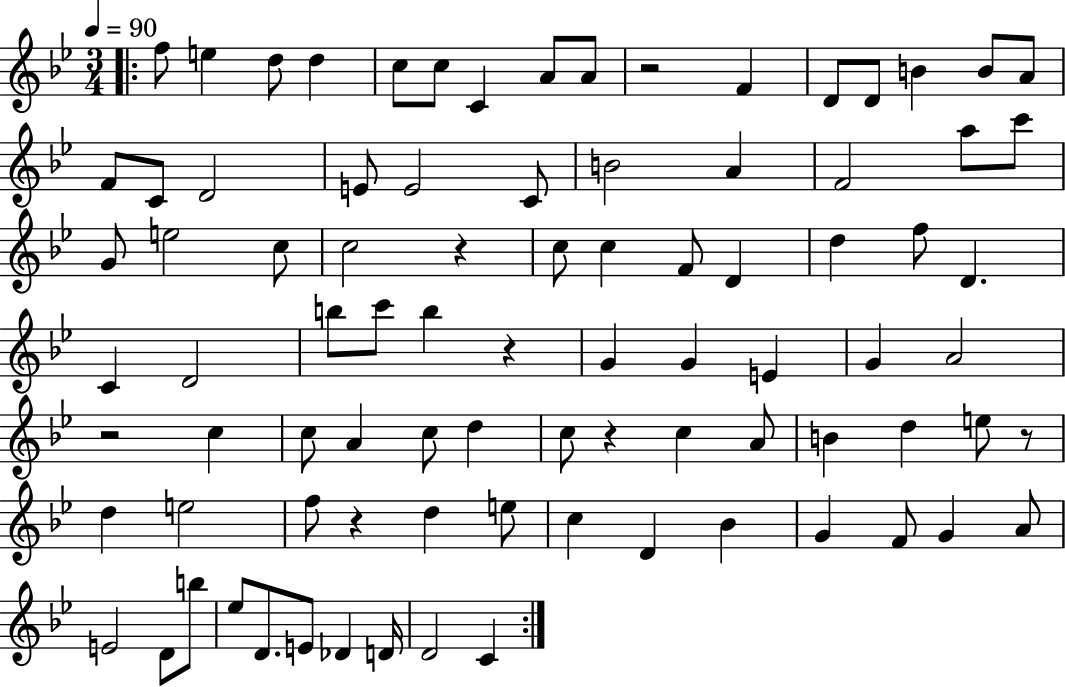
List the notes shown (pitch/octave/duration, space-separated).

F5/e E5/q D5/e D5/q C5/e C5/e C4/q A4/e A4/e R/h F4/q D4/e D4/e B4/q B4/e A4/e F4/e C4/e D4/h E4/e E4/h C4/e B4/h A4/q F4/h A5/e C6/e G4/e E5/h C5/e C5/h R/q C5/e C5/q F4/e D4/q D5/q F5/e D4/q. C4/q D4/h B5/e C6/e B5/q R/q G4/q G4/q E4/q G4/q A4/h R/h C5/q C5/e A4/q C5/e D5/q C5/e R/q C5/q A4/e B4/q D5/q E5/e R/e D5/q E5/h F5/e R/q D5/q E5/e C5/q D4/q Bb4/q G4/q F4/e G4/q A4/e E4/h D4/e B5/e Eb5/e D4/e. E4/e Db4/q D4/s D4/h C4/q